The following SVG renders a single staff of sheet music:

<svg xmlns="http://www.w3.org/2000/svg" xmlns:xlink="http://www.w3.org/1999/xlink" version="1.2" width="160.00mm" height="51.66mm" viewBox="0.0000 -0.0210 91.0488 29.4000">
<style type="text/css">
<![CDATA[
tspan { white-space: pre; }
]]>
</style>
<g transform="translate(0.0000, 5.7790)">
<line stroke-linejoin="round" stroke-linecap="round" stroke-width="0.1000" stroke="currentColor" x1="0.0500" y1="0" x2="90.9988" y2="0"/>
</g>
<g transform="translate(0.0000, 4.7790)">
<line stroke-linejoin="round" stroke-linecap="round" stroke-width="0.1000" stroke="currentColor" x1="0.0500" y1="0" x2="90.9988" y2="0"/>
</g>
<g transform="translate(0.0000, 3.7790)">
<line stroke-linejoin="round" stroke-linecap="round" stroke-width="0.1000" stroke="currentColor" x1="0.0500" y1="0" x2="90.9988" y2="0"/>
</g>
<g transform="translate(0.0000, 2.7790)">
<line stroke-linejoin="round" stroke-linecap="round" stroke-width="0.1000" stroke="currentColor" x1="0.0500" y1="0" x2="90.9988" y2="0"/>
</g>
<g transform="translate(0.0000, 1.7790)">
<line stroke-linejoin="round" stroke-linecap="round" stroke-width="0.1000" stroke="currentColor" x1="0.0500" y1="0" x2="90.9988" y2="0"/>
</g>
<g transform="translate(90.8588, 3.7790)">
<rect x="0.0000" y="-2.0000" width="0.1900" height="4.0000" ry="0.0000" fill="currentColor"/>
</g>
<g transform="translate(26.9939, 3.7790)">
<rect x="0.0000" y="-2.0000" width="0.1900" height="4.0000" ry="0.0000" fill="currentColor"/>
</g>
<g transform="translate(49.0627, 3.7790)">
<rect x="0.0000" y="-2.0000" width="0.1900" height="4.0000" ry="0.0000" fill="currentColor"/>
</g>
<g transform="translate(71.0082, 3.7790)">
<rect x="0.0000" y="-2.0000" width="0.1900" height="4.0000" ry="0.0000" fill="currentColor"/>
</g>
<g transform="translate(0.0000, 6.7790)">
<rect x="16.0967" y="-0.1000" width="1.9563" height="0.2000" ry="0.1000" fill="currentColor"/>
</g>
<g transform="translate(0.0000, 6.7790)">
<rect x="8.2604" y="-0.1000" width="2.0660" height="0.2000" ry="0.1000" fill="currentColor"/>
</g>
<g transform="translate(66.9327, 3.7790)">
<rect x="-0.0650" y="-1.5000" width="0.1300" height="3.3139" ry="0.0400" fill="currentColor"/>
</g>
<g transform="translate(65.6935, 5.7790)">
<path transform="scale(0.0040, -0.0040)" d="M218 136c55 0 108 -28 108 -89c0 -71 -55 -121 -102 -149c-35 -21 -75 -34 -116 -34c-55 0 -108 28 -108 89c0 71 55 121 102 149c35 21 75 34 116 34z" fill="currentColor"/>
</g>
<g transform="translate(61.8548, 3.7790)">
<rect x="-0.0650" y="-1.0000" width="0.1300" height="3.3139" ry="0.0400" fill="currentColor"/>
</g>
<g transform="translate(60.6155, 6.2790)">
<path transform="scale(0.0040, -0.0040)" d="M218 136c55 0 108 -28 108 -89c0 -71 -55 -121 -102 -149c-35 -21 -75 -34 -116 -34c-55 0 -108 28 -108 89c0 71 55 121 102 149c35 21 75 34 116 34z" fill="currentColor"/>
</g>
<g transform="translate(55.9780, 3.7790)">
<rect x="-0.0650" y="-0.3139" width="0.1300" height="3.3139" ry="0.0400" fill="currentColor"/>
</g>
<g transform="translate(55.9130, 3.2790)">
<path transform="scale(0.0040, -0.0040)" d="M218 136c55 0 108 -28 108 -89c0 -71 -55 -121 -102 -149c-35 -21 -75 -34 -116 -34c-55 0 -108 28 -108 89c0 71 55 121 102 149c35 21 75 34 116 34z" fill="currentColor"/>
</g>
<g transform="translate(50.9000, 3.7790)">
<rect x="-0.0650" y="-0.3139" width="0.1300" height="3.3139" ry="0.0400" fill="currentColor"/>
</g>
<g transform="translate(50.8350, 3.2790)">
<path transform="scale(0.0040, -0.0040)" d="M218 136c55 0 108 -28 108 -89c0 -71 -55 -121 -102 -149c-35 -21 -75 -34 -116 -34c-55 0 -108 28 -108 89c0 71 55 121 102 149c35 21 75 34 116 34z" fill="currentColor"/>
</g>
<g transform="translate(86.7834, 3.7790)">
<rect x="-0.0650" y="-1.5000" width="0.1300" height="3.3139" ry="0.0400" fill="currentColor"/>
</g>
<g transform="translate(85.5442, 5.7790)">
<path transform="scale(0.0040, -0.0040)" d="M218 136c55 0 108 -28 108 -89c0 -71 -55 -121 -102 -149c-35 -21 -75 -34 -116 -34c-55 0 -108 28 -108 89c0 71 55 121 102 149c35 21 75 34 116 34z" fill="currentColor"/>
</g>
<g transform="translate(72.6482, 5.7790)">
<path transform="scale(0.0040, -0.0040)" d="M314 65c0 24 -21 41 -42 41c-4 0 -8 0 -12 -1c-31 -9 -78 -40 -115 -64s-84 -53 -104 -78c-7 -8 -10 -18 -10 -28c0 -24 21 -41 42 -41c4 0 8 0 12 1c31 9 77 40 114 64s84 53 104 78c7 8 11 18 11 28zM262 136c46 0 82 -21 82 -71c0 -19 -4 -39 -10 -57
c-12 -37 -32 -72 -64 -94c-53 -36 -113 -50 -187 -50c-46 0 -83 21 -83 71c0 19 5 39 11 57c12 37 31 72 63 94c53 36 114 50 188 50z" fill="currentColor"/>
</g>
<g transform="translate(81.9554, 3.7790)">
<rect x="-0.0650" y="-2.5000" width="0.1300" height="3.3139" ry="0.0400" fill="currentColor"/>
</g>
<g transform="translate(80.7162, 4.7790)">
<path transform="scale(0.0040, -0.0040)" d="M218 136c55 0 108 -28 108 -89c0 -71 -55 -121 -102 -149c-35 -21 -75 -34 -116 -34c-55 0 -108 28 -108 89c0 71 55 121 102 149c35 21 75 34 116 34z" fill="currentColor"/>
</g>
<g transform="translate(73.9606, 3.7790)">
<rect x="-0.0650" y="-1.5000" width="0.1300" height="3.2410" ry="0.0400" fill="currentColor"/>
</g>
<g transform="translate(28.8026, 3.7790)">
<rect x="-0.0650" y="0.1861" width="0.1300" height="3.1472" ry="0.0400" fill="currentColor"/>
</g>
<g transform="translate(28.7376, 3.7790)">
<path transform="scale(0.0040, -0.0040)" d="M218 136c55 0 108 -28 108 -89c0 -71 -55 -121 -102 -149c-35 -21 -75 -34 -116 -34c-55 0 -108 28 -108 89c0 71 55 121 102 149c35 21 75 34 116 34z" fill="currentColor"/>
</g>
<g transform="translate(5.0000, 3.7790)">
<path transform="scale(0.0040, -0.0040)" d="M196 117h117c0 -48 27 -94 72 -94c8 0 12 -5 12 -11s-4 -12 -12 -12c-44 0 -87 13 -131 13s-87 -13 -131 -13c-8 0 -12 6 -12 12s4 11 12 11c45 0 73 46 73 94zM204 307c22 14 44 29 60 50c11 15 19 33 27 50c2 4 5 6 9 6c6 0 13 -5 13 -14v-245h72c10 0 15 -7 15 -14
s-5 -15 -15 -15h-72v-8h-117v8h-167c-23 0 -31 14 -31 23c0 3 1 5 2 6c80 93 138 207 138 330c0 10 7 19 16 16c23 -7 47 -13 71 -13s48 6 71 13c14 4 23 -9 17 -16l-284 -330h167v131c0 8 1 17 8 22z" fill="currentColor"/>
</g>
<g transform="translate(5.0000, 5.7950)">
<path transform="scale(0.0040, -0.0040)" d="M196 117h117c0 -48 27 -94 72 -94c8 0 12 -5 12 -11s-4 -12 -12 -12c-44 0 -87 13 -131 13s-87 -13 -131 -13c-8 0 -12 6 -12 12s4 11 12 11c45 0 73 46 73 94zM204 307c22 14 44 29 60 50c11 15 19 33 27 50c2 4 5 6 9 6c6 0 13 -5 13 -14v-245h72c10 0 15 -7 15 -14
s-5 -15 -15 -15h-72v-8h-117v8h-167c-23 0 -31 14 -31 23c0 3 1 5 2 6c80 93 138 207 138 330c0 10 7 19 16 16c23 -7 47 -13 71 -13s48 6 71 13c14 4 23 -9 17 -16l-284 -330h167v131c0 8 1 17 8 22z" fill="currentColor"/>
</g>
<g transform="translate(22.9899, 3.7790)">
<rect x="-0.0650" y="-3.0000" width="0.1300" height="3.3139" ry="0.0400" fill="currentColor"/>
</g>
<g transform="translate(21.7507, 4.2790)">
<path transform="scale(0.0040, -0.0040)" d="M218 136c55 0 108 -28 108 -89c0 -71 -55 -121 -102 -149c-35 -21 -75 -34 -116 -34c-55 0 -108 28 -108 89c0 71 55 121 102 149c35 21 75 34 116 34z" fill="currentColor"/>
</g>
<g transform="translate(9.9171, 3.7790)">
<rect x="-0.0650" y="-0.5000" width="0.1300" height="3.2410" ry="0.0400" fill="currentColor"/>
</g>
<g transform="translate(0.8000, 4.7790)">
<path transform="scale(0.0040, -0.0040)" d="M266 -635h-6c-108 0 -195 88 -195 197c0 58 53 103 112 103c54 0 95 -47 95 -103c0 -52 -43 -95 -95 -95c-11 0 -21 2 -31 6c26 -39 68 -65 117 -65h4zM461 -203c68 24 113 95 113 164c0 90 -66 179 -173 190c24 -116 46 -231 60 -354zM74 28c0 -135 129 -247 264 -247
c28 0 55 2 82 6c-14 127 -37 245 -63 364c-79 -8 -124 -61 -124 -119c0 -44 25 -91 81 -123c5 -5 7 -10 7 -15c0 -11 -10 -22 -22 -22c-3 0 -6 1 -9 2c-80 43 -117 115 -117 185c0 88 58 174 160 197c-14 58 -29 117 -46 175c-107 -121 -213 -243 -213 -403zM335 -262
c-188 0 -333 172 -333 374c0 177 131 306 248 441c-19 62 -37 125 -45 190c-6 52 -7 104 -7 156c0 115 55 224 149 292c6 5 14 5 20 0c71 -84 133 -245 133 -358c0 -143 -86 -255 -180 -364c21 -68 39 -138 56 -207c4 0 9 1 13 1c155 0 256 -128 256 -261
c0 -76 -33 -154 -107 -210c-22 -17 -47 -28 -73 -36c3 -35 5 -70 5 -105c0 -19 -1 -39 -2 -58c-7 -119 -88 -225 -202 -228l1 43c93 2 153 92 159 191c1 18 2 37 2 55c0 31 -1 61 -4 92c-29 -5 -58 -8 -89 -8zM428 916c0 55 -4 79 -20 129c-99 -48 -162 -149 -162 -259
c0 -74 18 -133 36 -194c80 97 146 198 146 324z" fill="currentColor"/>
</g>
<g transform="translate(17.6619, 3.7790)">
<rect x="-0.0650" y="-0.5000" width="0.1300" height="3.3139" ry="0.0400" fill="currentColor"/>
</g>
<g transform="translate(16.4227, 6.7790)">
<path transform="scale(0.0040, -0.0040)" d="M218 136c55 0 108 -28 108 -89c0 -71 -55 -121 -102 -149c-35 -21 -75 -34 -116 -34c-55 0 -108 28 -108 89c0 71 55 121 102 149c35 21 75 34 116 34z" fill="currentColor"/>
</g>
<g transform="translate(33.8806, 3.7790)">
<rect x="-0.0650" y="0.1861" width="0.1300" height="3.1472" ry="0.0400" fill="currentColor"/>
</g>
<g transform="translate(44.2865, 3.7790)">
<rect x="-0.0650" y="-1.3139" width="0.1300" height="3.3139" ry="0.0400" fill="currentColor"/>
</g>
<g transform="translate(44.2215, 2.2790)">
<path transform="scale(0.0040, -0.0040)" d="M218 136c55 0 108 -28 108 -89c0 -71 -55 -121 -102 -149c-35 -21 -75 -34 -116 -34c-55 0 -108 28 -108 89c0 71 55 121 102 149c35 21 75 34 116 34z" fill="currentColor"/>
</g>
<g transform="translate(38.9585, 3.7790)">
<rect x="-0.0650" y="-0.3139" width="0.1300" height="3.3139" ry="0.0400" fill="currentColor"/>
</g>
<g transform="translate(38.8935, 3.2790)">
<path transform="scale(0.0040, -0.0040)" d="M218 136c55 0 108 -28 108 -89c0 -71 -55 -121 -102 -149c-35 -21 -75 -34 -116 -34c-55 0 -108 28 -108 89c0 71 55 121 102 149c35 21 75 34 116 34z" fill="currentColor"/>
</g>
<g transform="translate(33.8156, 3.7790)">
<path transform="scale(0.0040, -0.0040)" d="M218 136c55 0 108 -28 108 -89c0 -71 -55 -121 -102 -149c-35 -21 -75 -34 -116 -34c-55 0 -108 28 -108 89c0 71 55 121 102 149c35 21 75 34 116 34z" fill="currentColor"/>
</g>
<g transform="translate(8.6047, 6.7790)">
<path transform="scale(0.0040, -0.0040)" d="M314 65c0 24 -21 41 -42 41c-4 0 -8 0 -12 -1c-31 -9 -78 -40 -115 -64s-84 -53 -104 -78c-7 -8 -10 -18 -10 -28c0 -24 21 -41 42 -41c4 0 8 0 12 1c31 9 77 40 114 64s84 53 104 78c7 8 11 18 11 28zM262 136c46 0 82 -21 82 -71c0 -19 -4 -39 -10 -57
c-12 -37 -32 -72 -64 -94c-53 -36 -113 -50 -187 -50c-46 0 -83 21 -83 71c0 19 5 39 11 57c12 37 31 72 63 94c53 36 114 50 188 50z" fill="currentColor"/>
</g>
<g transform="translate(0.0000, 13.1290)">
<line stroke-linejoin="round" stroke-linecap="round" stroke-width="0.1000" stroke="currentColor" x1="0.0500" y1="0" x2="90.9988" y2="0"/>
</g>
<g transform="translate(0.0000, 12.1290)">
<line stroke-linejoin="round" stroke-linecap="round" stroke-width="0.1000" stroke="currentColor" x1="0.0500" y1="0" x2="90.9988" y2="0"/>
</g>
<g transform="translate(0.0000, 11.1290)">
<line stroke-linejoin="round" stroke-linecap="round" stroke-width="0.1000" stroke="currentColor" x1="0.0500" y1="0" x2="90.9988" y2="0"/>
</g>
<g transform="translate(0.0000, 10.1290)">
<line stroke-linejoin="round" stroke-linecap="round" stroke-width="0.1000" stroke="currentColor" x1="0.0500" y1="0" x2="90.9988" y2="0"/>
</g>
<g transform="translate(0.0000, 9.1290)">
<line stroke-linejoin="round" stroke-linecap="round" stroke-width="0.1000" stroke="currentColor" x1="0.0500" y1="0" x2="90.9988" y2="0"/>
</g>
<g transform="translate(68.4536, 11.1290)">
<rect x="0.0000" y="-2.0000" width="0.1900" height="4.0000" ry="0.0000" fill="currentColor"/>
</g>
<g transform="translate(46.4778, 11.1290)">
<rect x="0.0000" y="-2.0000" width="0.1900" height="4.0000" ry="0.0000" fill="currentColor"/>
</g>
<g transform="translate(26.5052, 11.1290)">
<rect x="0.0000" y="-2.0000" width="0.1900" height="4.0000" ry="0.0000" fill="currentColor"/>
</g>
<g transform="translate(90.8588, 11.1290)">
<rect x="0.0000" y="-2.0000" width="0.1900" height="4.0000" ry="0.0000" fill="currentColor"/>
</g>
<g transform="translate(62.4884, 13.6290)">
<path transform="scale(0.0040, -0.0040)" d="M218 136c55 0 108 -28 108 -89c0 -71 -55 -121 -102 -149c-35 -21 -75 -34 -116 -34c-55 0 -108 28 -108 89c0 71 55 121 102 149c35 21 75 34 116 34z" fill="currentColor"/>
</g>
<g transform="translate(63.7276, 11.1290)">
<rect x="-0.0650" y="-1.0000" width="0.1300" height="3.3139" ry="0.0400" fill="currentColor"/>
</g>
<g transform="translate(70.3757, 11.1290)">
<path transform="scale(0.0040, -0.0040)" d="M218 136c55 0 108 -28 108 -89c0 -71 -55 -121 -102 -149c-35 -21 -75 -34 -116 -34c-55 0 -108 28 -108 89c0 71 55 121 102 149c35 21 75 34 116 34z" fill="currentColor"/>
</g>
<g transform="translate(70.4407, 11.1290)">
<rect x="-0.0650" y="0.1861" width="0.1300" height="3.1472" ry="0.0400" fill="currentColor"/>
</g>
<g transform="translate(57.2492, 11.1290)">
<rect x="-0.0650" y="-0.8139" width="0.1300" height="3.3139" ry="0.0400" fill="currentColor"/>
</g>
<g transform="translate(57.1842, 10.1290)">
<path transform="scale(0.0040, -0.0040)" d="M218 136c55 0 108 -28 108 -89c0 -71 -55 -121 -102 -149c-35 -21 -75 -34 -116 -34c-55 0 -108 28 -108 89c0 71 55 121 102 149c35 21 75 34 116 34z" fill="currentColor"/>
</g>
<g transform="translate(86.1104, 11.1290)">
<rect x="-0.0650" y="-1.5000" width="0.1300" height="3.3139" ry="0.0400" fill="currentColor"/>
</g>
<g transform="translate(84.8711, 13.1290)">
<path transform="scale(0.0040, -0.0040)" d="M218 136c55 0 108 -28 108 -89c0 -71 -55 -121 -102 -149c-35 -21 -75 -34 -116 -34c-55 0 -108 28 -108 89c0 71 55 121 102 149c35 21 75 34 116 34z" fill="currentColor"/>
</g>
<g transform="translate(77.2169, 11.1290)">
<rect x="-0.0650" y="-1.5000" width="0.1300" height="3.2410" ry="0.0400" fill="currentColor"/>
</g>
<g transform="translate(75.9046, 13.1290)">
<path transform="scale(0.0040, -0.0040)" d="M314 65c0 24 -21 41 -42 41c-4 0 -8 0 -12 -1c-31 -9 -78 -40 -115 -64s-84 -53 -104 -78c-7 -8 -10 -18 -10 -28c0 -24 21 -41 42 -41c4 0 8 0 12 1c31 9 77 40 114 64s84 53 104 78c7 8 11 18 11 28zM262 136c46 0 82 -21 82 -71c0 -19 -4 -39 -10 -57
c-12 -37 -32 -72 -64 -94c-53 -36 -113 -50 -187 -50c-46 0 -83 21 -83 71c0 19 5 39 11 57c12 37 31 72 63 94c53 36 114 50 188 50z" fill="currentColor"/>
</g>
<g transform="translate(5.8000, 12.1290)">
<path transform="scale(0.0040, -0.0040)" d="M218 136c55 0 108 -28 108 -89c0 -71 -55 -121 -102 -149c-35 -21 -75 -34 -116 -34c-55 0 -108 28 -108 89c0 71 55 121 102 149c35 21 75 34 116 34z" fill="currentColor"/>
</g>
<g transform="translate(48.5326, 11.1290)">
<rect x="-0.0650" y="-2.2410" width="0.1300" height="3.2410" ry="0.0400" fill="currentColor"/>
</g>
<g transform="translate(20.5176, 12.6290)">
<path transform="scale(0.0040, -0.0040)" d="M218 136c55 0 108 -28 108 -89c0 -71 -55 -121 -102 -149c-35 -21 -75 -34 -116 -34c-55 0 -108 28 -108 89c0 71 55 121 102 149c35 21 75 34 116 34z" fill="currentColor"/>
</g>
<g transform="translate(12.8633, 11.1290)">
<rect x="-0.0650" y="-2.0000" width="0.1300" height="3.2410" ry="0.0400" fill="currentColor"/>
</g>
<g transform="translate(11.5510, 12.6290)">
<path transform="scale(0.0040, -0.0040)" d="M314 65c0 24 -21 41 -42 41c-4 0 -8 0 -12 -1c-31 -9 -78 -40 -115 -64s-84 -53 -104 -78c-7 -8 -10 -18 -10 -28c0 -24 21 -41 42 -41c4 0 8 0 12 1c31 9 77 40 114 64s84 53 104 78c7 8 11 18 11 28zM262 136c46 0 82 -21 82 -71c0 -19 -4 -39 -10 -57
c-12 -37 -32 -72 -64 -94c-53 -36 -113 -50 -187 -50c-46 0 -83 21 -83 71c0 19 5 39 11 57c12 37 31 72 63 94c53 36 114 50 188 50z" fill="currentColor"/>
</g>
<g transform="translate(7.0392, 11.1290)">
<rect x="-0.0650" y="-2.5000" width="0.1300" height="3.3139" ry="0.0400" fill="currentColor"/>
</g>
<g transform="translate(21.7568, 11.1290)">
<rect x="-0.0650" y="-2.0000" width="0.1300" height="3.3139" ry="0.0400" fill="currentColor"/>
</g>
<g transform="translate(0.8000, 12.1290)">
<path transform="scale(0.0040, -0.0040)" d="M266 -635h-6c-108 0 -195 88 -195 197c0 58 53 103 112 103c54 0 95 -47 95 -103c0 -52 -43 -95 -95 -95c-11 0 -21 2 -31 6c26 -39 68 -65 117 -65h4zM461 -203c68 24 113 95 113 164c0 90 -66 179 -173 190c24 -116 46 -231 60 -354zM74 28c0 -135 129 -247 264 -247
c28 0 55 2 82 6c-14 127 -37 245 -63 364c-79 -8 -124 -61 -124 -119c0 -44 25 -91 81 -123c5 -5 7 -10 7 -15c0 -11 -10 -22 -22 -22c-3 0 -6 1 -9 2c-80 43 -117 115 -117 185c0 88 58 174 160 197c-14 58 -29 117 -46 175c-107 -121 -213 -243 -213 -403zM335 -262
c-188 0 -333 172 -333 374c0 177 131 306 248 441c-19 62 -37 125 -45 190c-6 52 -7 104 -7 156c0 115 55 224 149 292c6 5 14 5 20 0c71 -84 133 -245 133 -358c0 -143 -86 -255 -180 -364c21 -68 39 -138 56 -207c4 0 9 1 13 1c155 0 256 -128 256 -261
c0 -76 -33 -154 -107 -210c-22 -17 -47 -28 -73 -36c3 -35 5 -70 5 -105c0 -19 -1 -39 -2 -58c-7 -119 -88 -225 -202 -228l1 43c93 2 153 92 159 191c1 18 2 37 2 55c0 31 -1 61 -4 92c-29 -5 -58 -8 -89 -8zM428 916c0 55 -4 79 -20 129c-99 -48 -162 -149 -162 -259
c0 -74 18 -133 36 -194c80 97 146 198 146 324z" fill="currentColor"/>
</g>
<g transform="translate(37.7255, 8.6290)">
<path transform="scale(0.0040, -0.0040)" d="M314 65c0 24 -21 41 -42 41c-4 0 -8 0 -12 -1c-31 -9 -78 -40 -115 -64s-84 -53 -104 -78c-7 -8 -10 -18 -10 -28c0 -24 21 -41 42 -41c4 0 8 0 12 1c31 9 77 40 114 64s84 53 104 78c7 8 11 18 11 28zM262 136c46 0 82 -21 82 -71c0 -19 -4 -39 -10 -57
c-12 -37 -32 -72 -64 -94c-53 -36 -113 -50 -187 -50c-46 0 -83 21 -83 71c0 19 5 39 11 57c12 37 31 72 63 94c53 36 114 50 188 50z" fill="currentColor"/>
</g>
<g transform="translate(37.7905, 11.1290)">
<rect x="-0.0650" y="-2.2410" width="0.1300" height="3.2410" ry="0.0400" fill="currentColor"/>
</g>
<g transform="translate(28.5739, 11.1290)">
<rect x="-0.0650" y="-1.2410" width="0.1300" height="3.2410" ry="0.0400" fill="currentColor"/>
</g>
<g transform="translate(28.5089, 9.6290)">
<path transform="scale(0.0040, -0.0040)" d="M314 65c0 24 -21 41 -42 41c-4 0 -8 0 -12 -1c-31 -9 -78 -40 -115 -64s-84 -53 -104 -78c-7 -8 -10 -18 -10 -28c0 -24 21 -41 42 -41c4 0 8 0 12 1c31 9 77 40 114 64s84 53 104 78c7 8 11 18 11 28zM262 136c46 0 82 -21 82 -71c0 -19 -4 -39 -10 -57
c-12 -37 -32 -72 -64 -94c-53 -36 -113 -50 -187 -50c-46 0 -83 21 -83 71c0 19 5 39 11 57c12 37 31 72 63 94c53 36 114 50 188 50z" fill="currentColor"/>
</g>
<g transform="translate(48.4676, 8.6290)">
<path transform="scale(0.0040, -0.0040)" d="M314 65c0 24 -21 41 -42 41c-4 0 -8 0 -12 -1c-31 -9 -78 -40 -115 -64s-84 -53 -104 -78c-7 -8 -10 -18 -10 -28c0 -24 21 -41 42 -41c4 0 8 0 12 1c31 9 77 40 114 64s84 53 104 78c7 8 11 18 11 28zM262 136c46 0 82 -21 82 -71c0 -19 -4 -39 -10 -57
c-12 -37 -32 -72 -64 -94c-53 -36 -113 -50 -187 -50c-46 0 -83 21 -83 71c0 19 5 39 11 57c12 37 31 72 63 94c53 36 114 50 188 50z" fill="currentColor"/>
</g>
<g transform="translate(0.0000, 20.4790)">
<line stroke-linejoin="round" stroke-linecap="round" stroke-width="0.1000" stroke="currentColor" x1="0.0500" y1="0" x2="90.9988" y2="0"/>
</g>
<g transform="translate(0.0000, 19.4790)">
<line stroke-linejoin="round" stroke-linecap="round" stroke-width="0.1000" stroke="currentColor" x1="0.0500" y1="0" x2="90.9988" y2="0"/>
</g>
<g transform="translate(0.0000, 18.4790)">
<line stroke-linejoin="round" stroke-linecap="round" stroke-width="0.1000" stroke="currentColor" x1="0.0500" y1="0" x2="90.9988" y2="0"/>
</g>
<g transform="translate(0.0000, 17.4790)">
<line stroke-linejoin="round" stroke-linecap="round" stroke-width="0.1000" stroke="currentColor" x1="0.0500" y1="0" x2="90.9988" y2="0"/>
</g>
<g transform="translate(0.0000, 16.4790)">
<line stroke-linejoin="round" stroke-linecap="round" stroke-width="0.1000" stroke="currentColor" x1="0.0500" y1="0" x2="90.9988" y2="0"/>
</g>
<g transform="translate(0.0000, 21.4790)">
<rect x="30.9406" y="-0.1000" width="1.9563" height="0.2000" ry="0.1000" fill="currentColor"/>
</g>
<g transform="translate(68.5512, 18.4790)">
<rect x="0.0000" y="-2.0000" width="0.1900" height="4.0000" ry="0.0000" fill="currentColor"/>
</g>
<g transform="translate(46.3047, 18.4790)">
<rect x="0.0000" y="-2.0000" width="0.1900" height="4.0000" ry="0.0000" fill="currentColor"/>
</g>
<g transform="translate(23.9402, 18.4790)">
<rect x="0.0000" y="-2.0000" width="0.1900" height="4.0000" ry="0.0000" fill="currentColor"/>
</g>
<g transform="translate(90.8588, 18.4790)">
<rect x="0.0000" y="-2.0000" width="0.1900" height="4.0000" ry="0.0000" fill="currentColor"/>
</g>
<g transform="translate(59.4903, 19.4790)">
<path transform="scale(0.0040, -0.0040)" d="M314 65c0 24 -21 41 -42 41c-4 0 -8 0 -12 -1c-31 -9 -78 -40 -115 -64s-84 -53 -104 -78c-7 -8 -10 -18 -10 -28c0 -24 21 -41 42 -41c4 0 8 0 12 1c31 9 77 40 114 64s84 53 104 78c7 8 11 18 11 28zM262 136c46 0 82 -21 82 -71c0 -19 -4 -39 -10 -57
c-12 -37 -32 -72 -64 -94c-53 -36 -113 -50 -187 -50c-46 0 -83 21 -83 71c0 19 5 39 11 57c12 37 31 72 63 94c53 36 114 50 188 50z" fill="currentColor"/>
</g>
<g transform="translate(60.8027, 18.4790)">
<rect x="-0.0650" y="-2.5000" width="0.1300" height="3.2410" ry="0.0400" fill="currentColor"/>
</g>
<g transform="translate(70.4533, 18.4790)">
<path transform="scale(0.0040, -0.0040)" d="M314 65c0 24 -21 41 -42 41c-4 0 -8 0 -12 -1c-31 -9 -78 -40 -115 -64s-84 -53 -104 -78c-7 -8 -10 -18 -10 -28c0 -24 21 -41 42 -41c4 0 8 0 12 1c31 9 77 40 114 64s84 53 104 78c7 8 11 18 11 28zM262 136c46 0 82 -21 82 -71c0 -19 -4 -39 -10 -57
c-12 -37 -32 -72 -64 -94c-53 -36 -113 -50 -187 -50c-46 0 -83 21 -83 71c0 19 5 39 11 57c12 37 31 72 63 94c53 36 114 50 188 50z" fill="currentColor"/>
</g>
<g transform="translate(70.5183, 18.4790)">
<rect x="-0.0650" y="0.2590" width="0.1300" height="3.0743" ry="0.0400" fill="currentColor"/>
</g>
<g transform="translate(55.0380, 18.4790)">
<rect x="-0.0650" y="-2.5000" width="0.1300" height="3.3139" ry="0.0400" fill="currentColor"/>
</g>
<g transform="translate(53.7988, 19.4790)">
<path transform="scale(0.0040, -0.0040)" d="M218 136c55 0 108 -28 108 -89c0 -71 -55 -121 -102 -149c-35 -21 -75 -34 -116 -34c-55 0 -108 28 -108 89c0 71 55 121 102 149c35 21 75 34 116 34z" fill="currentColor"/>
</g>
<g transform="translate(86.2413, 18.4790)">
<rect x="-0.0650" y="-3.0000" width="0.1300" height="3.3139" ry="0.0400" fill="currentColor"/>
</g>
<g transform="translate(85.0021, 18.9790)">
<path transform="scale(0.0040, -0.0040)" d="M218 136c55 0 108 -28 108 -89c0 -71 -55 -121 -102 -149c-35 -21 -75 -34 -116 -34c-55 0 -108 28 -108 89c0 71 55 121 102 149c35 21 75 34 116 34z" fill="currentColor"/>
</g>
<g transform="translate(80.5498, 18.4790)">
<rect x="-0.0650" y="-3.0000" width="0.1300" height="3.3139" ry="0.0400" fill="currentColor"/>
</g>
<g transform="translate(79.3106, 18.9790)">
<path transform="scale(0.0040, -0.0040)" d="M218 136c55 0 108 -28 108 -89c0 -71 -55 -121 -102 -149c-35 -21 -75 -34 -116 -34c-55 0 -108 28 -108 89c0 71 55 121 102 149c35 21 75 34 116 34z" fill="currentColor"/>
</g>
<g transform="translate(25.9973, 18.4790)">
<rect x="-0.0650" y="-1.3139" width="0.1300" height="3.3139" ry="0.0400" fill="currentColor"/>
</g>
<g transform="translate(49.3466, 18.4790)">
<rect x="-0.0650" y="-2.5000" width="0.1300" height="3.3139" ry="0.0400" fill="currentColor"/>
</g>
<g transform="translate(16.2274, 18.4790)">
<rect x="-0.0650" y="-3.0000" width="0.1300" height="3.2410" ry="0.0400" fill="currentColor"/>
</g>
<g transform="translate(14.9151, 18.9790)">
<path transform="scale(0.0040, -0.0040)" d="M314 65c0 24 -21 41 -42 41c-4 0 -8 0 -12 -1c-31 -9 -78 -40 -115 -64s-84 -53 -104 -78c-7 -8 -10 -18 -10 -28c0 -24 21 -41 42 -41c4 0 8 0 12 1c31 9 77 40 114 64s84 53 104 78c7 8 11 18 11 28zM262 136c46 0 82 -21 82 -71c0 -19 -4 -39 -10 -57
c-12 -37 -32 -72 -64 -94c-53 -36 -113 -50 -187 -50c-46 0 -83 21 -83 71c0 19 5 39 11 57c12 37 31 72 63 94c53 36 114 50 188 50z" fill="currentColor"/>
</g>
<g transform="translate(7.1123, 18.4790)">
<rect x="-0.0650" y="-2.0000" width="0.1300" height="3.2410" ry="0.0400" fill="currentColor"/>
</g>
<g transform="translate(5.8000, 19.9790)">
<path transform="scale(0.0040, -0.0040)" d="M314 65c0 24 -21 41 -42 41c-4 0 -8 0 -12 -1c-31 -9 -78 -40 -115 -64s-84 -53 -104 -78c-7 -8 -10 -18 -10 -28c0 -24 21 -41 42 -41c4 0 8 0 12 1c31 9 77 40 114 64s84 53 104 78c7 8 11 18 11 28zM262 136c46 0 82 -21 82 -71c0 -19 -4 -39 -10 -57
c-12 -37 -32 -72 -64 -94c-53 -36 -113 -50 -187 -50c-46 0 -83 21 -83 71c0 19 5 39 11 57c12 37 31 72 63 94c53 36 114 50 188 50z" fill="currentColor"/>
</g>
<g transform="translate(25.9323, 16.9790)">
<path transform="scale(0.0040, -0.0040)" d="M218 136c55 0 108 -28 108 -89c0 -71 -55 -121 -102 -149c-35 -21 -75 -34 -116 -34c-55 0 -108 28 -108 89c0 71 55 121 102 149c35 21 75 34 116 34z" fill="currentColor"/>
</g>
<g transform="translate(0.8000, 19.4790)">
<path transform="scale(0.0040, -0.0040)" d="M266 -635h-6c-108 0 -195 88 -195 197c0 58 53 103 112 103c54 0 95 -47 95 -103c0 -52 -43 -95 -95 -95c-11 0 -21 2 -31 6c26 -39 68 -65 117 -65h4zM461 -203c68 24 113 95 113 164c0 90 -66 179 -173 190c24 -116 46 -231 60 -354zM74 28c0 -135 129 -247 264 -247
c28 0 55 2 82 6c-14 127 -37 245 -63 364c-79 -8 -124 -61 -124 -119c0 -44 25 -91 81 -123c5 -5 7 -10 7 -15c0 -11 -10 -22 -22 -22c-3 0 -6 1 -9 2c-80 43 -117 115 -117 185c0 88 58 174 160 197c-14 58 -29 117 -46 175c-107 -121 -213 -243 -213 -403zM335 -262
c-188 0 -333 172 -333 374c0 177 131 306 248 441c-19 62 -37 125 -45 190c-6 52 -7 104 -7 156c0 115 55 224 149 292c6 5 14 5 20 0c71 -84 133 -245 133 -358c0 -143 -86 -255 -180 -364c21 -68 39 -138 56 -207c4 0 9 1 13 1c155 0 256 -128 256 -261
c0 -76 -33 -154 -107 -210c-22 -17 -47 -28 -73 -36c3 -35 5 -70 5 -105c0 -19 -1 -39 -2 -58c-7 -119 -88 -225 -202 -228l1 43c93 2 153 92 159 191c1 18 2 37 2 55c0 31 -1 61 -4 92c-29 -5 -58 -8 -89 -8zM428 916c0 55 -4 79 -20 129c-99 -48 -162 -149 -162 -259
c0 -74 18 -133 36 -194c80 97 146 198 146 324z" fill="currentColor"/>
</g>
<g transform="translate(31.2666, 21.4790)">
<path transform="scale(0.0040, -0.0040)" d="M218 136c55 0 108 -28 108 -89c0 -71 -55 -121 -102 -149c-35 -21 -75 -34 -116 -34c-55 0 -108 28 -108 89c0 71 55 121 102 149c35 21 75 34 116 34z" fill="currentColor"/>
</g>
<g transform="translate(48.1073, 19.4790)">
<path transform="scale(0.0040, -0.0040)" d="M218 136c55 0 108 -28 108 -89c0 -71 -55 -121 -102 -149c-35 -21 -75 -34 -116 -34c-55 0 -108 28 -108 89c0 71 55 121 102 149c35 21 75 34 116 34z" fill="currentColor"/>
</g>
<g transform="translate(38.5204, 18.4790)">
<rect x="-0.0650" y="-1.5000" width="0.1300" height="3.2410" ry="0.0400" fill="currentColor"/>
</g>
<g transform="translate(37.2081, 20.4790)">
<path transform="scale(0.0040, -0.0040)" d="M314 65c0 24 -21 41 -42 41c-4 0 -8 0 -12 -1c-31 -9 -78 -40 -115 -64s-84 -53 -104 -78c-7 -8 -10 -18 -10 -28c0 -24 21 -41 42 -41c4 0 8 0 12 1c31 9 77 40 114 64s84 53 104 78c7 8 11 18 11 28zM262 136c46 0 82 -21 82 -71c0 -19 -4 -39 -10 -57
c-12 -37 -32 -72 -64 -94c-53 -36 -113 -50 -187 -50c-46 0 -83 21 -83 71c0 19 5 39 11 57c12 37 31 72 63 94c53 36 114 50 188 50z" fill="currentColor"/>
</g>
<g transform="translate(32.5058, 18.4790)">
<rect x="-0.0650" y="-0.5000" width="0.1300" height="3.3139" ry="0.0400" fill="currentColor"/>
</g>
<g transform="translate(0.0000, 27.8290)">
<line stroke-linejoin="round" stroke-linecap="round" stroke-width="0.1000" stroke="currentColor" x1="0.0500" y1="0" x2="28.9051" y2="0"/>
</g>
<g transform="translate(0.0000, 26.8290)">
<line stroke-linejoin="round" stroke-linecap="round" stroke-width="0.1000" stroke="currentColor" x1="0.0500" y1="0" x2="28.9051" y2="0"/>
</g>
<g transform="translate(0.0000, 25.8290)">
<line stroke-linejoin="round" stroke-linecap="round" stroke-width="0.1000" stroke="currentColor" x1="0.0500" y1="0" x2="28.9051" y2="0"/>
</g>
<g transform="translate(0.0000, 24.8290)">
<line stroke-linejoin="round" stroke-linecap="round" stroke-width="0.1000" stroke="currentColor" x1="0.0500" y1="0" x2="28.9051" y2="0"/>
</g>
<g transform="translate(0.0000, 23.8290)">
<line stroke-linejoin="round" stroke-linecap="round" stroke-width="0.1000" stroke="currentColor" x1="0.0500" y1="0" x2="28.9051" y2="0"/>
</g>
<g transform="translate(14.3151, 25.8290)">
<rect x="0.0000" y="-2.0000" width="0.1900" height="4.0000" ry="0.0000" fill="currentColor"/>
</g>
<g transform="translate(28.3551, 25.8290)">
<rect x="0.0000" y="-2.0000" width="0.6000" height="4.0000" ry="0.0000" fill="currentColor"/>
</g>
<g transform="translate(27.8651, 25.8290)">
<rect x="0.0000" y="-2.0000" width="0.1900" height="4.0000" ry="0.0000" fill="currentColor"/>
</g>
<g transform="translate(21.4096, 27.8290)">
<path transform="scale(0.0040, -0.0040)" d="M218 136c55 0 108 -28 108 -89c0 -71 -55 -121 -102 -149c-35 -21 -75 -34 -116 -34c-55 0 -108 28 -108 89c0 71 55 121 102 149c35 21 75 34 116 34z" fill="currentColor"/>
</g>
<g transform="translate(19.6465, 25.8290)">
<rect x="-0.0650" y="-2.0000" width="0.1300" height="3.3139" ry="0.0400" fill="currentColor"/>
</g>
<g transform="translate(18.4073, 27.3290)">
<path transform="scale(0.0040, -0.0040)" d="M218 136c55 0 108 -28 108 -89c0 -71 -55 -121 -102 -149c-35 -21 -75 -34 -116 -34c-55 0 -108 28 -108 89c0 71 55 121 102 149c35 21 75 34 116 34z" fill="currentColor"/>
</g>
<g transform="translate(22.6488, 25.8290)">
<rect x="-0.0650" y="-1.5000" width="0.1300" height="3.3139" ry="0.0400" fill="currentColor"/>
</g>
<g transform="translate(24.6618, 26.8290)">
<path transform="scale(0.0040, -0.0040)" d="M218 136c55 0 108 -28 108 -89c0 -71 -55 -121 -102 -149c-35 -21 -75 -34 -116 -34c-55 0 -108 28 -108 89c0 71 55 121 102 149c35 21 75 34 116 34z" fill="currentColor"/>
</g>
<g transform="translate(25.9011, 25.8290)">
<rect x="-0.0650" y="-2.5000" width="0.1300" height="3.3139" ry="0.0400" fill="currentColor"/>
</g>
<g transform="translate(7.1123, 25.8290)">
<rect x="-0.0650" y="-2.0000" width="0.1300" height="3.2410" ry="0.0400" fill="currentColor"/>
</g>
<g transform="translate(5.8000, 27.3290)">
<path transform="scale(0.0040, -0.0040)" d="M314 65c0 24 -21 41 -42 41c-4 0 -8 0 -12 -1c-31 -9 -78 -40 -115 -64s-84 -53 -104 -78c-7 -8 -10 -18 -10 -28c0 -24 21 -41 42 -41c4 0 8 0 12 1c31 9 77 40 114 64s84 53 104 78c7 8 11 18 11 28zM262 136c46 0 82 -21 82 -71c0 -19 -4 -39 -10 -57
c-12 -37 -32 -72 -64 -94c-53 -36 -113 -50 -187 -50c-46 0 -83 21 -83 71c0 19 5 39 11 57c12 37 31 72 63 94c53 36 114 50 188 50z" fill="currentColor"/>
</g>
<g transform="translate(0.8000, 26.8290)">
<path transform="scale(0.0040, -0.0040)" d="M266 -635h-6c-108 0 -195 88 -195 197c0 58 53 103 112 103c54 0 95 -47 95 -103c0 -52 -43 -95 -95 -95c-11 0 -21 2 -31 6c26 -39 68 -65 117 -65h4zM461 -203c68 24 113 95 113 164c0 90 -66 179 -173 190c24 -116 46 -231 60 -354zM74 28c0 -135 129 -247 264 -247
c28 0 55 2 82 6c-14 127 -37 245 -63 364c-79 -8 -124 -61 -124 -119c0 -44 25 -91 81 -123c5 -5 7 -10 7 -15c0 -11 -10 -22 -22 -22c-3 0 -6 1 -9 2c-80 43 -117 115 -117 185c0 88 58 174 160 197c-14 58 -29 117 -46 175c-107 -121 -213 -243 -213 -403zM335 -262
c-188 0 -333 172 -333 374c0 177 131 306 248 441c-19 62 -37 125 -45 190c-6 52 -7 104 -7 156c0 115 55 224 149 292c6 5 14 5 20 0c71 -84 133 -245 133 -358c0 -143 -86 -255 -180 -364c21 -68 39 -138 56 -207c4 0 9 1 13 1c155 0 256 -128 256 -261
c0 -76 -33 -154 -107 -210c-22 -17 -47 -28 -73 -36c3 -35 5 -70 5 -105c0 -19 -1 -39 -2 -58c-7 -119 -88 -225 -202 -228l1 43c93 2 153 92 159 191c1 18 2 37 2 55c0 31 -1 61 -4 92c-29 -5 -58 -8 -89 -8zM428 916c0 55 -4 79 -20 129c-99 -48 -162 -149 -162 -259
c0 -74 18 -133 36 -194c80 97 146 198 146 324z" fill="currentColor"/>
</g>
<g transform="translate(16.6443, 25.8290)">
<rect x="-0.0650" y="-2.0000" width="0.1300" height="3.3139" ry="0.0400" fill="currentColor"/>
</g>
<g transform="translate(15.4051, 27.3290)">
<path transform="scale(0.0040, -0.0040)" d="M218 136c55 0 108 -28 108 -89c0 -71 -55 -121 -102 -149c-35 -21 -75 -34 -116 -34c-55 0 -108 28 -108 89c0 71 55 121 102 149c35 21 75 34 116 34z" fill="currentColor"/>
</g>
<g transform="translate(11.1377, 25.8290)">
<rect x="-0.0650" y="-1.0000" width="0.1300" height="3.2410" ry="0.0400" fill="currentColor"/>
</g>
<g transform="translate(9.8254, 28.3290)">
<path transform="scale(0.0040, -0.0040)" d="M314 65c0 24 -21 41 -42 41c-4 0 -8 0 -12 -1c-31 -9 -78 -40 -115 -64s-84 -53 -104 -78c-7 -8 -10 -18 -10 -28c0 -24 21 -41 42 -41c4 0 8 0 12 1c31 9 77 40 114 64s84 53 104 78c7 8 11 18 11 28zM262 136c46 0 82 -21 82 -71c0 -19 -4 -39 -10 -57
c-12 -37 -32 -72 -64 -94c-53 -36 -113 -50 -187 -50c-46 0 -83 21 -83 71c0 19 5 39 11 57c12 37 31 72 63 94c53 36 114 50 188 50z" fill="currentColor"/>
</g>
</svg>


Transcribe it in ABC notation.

X:1
T:
M:4/4
L:1/8
K:C
C4 C2 A2 | B2 B2 c2 e2 | c2 c2 D2 E2 | E4 G2 E2 |
G2 F4 F2 | e4 g4 | g4 d2 D2 | B2 E4 E2 |
F4 A4 | e2 C2 E4 | G2 G2 G4 | B4 A2 A2 |
F4 D4 | F2 F2 E2 G2 |]